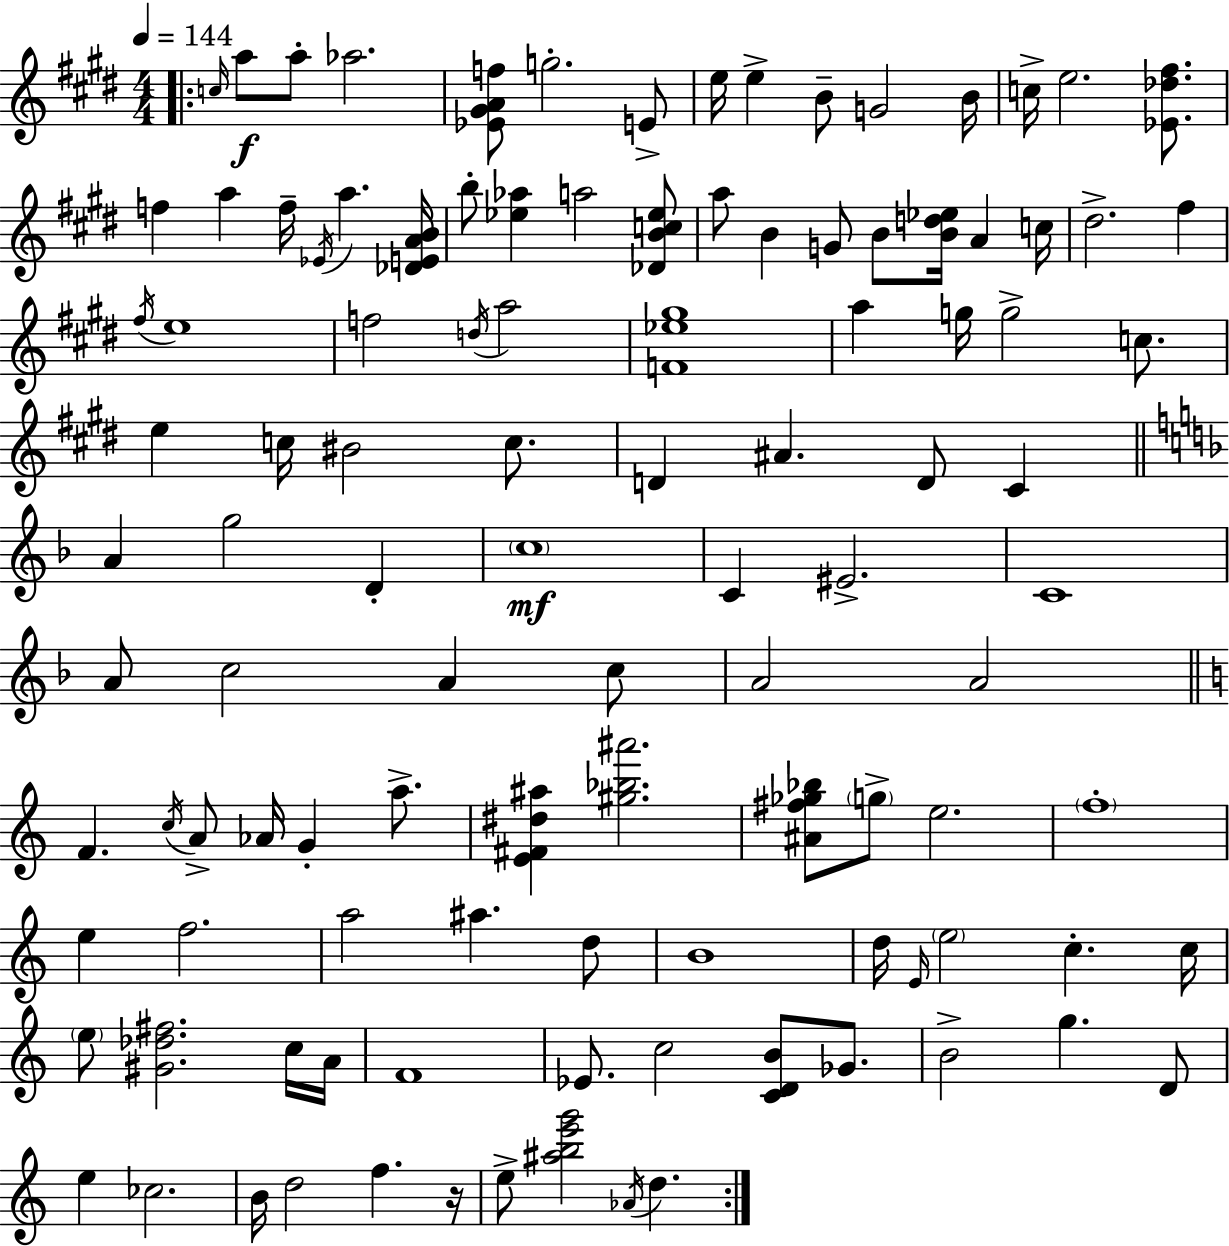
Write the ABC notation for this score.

X:1
T:
M:4/4
L:1/8
Q:1/4=144
K:E
|: {=c/2} !f!a .a _a6 | [_EGA=f] .=g6 !accent!=E | e/2 !accent!e2 !tenuto!B =G4 B/2 | !accent!=c/2 e6 [_E_df]3/2 |
=f2 a2 !tenuto!=f/2 {/_E/2} a3 [_D=EAB]/2 | .b [_e_a]2 =a4 [_DB=c_e] | a B2 =G B [B=d_e]/2 A2 =c/2 | !accent!d6 f2 |
{/f/2} e8 | =f4 {/=d/2} a4 | [=F_eg]8 | a2 =g/2 !accent!=g4 =c3/2 |
e2 =c/2 ^B4 =c3/2 | =D2 ^A3 =D C2 ||
K:F
A2 g4 .D2 | !mf!c8 | C2 !accent!^E6 | C8 |
A c4 A2 c | A4 A4 ||
K:C
F3 {/c/2} !accent!A _A/2 .G2 !accent!=a3/2 | [E^F^d^a]2 [^g_b^a']6 | [^A^f_g_b] !accent!=g e6 | .f8 |
e2 f6 | a4 ^a3 d | B8 | d/2 {E/2} e4 .c3 c/2 |
e [^G_d^f]6 c/2 A/2 | F8 | _E3/2 c4 [CDB] _G3/2 | !accent!B4 g3 D |
e2 _c6 | B/2 d4 f3 z/2 | !accent!e [^abe'g']4 {/_A/2} d3 :|